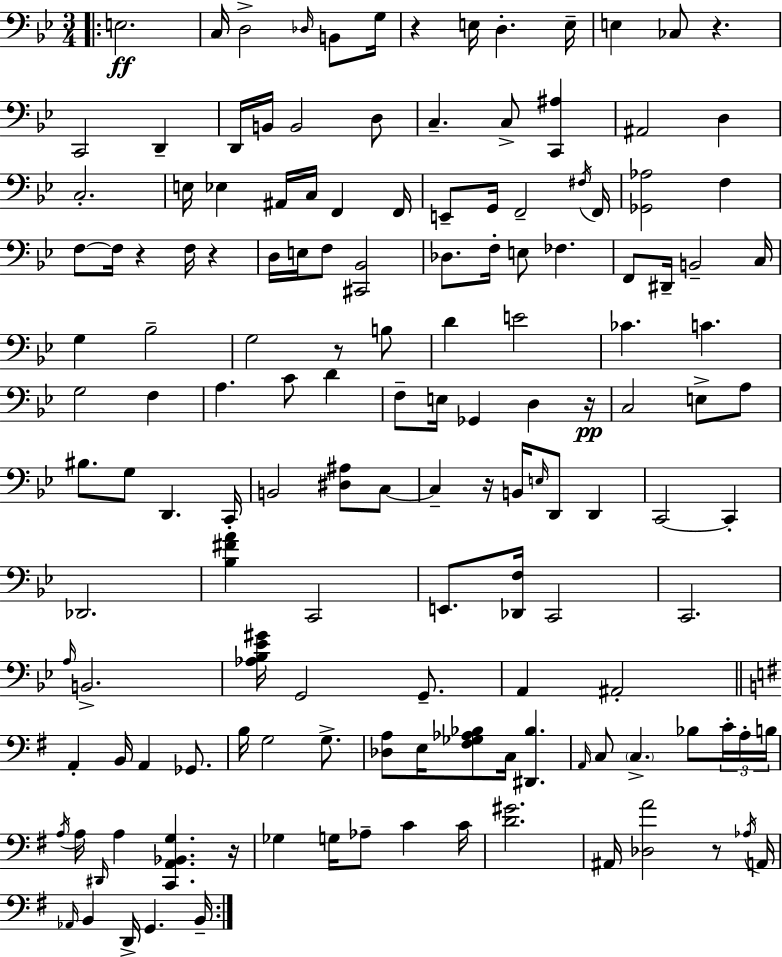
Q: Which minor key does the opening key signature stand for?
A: G minor